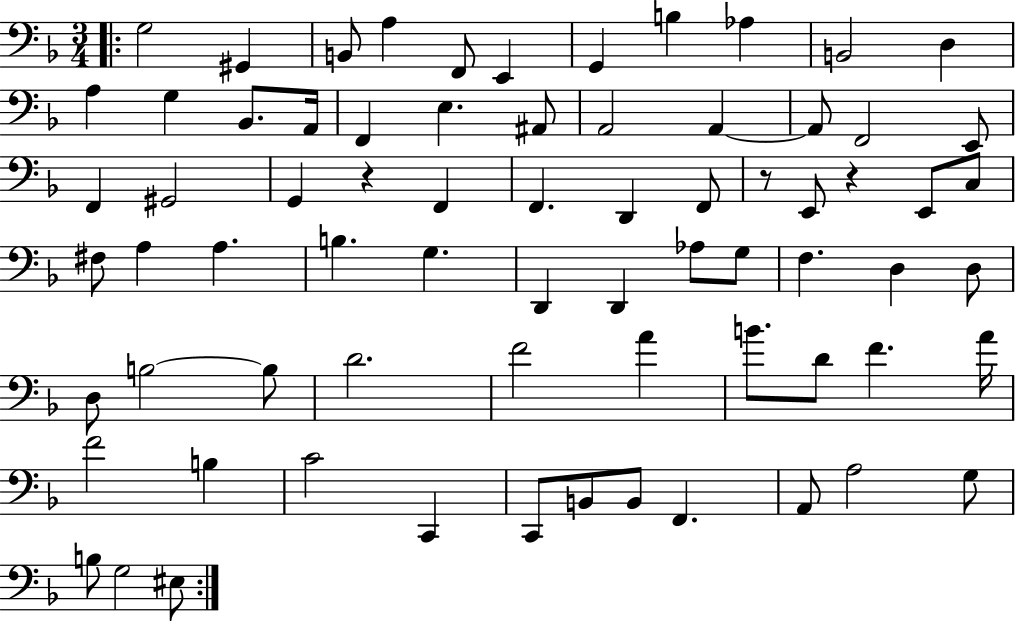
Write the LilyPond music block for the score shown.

{
  \clef bass
  \numericTimeSignature
  \time 3/4
  \key f \major
  \repeat volta 2 { \bar ".|:" g2 gis,4 | b,8 a4 f,8 e,4 | g,4 b4 aes4 | b,2 d4 | \break a4 g4 bes,8. a,16 | f,4 e4. ais,8 | a,2 a,4~ | a,8 f,2 e,8 | \break f,4 gis,2 | g,4 r4 f,4 | f,4. d,4 f,8 | r8 e,8 r4 e,8 c8 | \break fis8 a4 a4. | b4. g4. | d,4 d,4 aes8 g8 | f4. d4 d8 | \break d8 b2~ b8 | d'2. | f'2 a'4 | b'8. d'8 f'4. a'16 | \break f'2 b4 | c'2 c,4 | c,8 b,8 b,8 f,4. | a,8 a2 g8 | \break b8 g2 eis8 | }
}